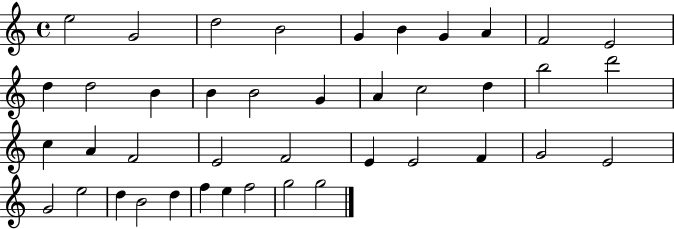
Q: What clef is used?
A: treble